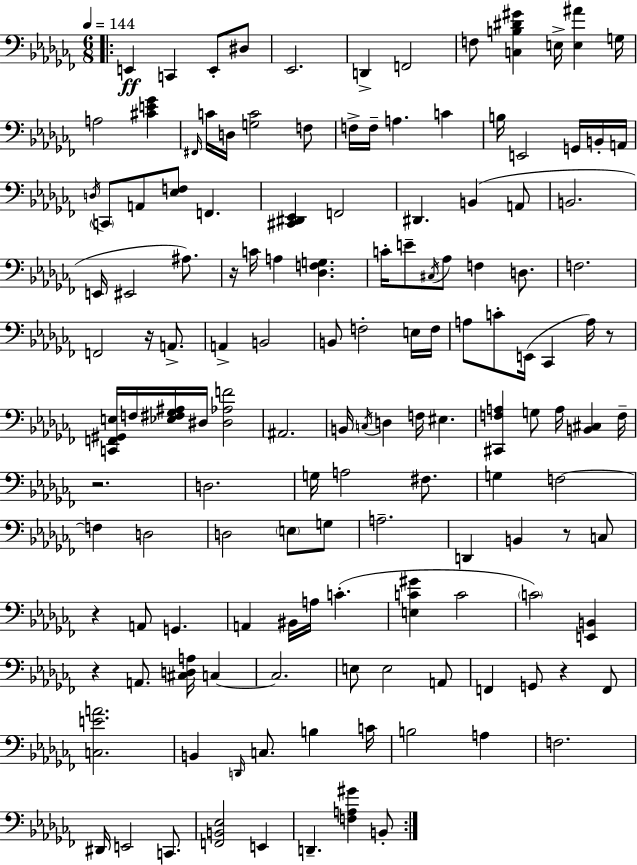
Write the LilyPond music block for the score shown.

{
  \clef bass
  \numericTimeSignature
  \time 6/8
  \key aes \minor
  \tempo 4 = 144
  \repeat volta 2 { \bar ".|:" e,4\ff c,4 e,8-. dis8 | ees,2. | d,4-> f,2 | f8 <c b dis' gis'>4 e16-> <e ais'>4 g16 | \break a2 <cis' e' ges'>4 | \grace { fis,16 } c'16 d16 <g c'>2 f8 | f16-> f16-- a4. c'4 | b16 e,2 g,16 b,16-. a,16 | \break \acciaccatura { d16 } \parenthesize c,8 a,8 <ees f>8 f,4. | <cis, dis, ees,>4 f,2 | dis,4. b,4( a,8 | b,2. | \break e,16 eis,2 ais8.) | r16 c'16 a4 <des f g>4. | c'16-. e'8-- \acciaccatura { cis16 } aes8 f4 d8. | f2. | \break f,2 r16 a,8.-> | a,4-> b,2 | b,8 f2-. e16 f16 | a8 c'8-. e,16( ces,4 a16) r8 | \break <c, f, gis, e>16 f16 <ees fis ges ais>16 dis16 <dis aes f'>2 | ais,2. | b,16 \acciaccatura { c16 } d4 f16 eis4. | <cis, f a>4 g8 a16 <b, cis>4 f16-- | \break r2. | d2. | g16 a2 fis8. | g4 f2~ | \break f4 d2 | d2 \parenthesize e8 g8 | a2.-- | d,4 b,4 r8 c8 | \break r4 a,8 g,4. | a,4 bis,16 a16 c'4.-.( | <e c' gis'>4 c'2 | \parenthesize c'2) <e, b,>4 | \break r4 a,8. <cis d a>16 c4~ | c2. | e8 e2 a,8 | f,4 g,8 r4 f,8 | \break <c e' a'>2. | b,4 \grace { d,16 } c8. b4 c'16 | b2 a4 | f2. | \break dis,16 e,2 c,8. | <f, b, ees>2 e,4 | d,4.-- <f a gis'>4 b,8-. | }
}